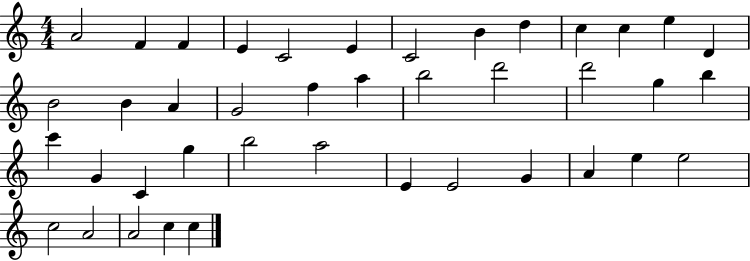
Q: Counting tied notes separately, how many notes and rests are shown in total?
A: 41